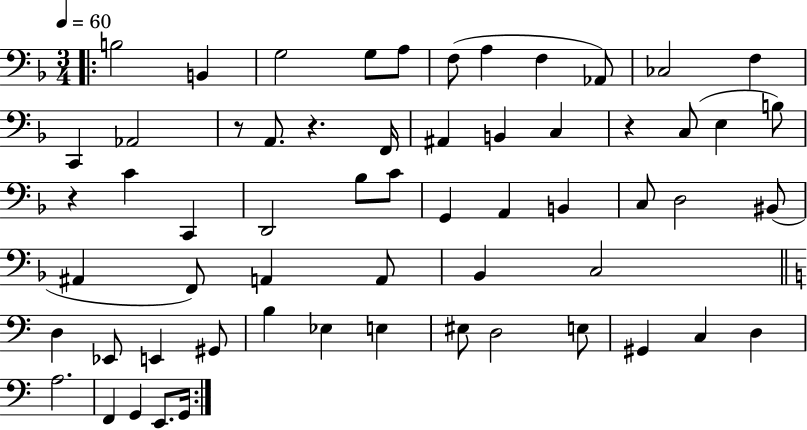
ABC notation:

X:1
T:
M:3/4
L:1/8
Q:1/4=60
K:F clef=bass
|: =B,4 =B,,2 | G,4 G, A, | (F, A,2 F,2 _A,,) | _C,4 F,2 |
C,,2 _A,,4 | z A,,3/2 z3 F,,/2 | ^A,,2 =B,,2 C,2 | z2 (C, E,2 =B,) |
z2 C2 C,,2 | D,,4 B, C | G,,2 A,,2 =B,,2 | C, D,4 (^B,, |
^A,,2 F,,) =A,,2 =A,, | B,,2 C,4 ||
K:Am clef=bass
D,2 _E,, =E,,2 ^G,, | B,2 _E,2 =E,2 | ^E, D,4 =E, | ^G,,2 C,2 D,2 |
A,6 | F,,2 G,,2 E,,3/2 G,,/2 :|